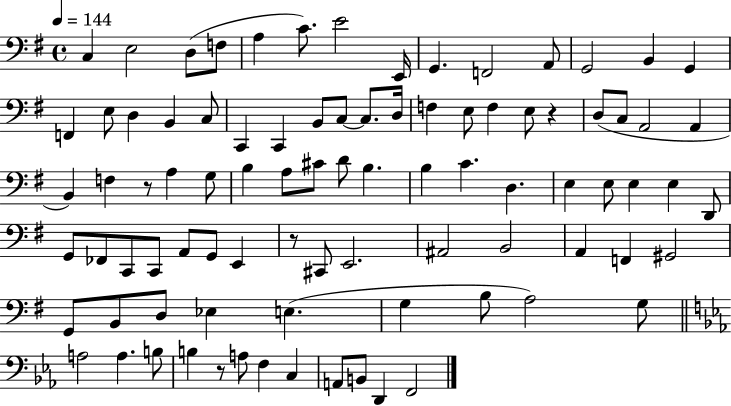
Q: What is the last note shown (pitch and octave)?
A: F2